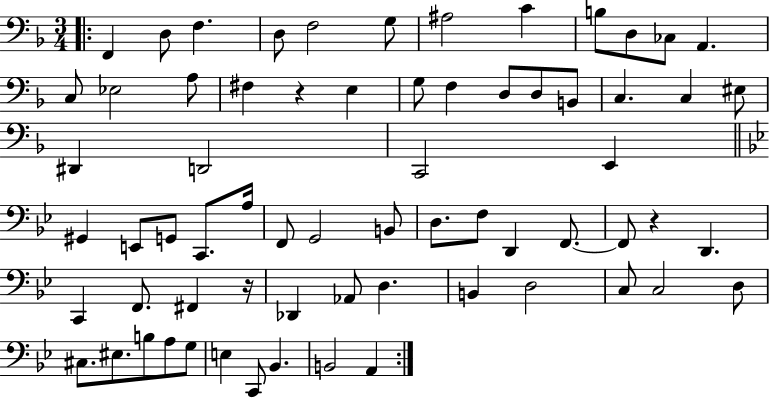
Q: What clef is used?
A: bass